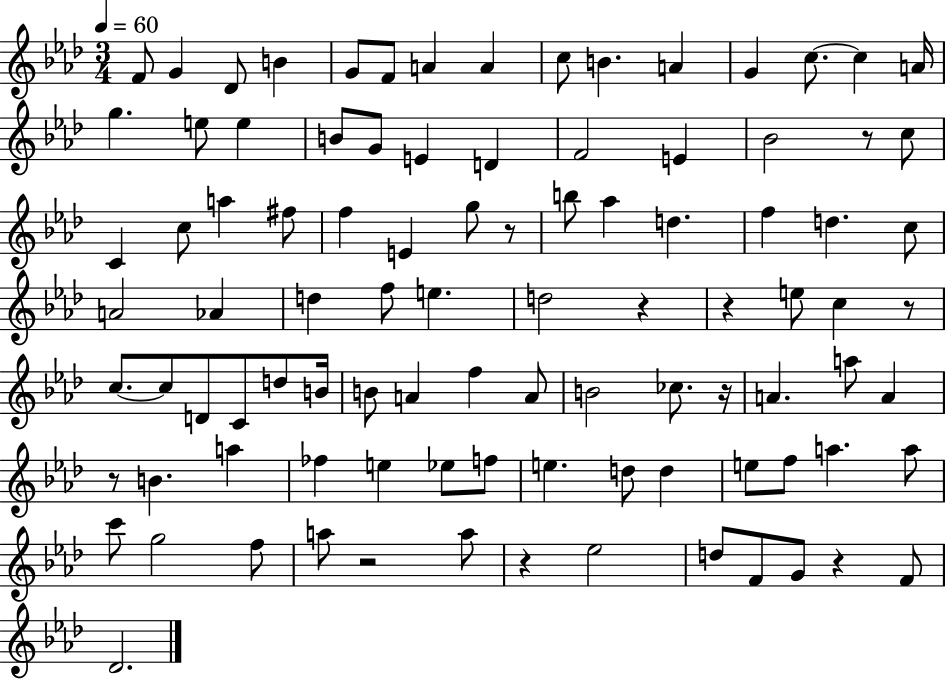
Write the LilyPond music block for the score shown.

{
  \clef treble
  \numericTimeSignature
  \time 3/4
  \key aes \major
  \tempo 4 = 60
  f'8 g'4 des'8 b'4 | g'8 f'8 a'4 a'4 | c''8 b'4. a'4 | g'4 c''8.~ c''4 a'16 | \break g''4. e''8 e''4 | b'8 g'8 e'4 d'4 | f'2 e'4 | bes'2 r8 c''8 | \break c'4 c''8 a''4 fis''8 | f''4 e'4 g''8 r8 | b''8 aes''4 d''4. | f''4 d''4. c''8 | \break a'2 aes'4 | d''4 f''8 e''4. | d''2 r4 | r4 e''8 c''4 r8 | \break c''8.~ c''8 d'8 c'8 d''8 b'16 | b'8 a'4 f''4 a'8 | b'2 ces''8. r16 | a'4. a''8 a'4 | \break r8 b'4. a''4 | fes''4 e''4 ees''8 f''8 | e''4. d''8 d''4 | e''8 f''8 a''4. a''8 | \break c'''8 g''2 f''8 | a''8 r2 a''8 | r4 ees''2 | d''8 f'8 g'8 r4 f'8 | \break des'2. | \bar "|."
}